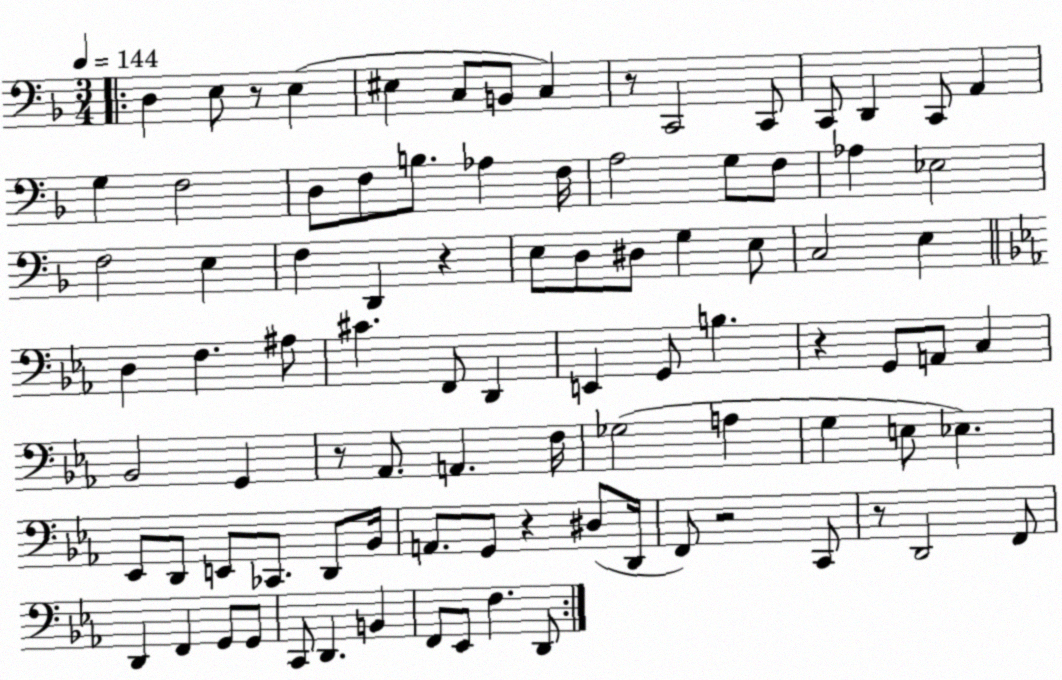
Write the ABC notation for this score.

X:1
T:
M:3/4
L:1/8
Q:1/4=144
K:F clef=bass
|: D,2 E, z (E,2 | ^E,2 C, =B,, C,2) | z C,,4 C,, | C,, D,,2 C,, A,,2 |
G,2 F,4 | D, F, =B,3/2 _A,2 F,/2 | A,4 G, F, | _A,2 _E,4 |
F,4 E,2 | F,2 D,,2 z2 | E, D, ^D, G,2 E, | C,4 E,2 ||
K:Cm clef=bass
D,2 F,3 ^A, | ^C3 F,, D,,2 | =E,,2 G,, =B,3 | z2 G,, =A,, C,2 |
B,,4 G,,2 | z A,,3/2 =A,,3 F,/2 | (_G,4 =A,2 | G,2 =E, _E,3) |
E,, D,, =E,, _C,,3/2 D,, B,,/2 | =A,,3/2 G,, z2 (^D, =D,,/2 | F,,) z4 C,, | z D,,4 F,, |
D,,2 F,,2 G,, G,, | C,, D,,3 =B,,2 | F,, E,, F,3 D,, :|